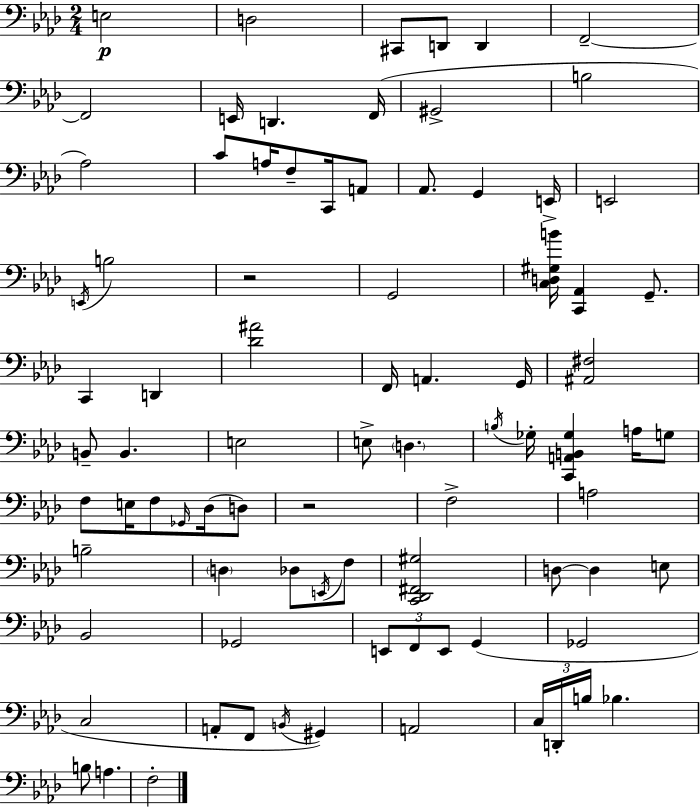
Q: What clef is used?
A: bass